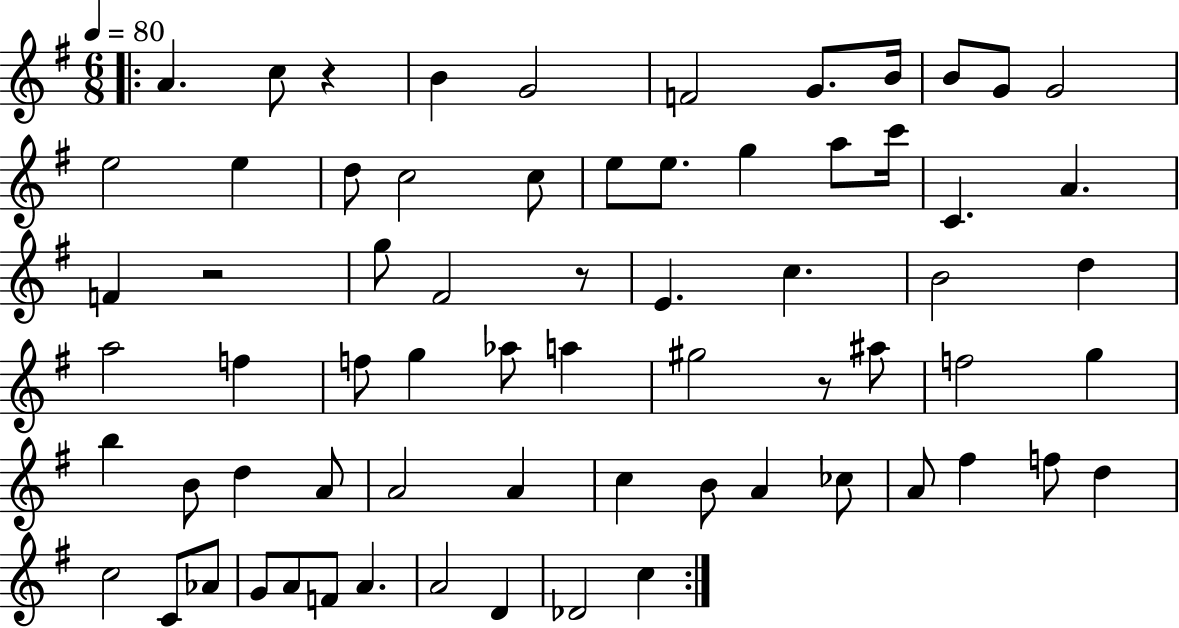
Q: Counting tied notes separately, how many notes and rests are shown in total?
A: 68